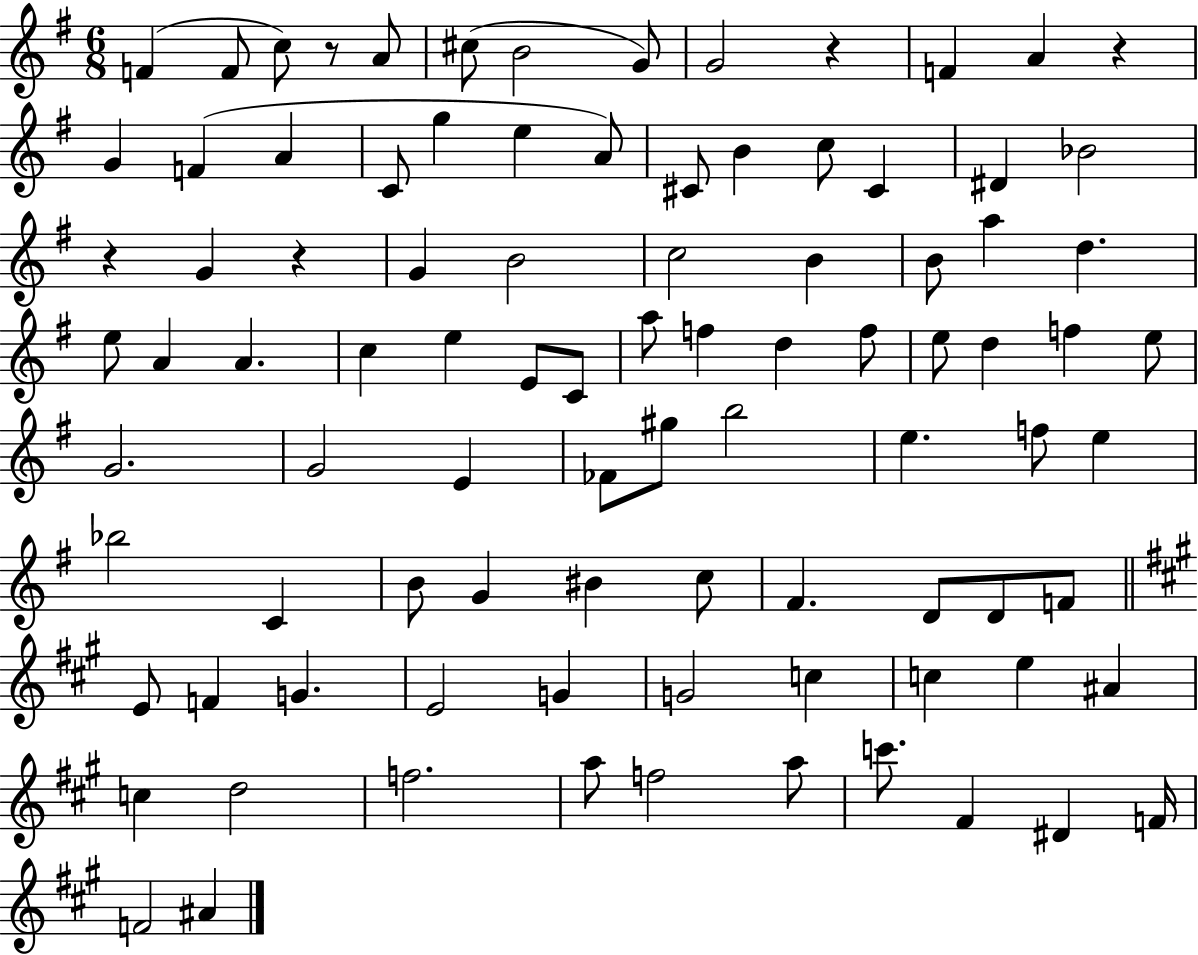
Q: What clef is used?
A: treble